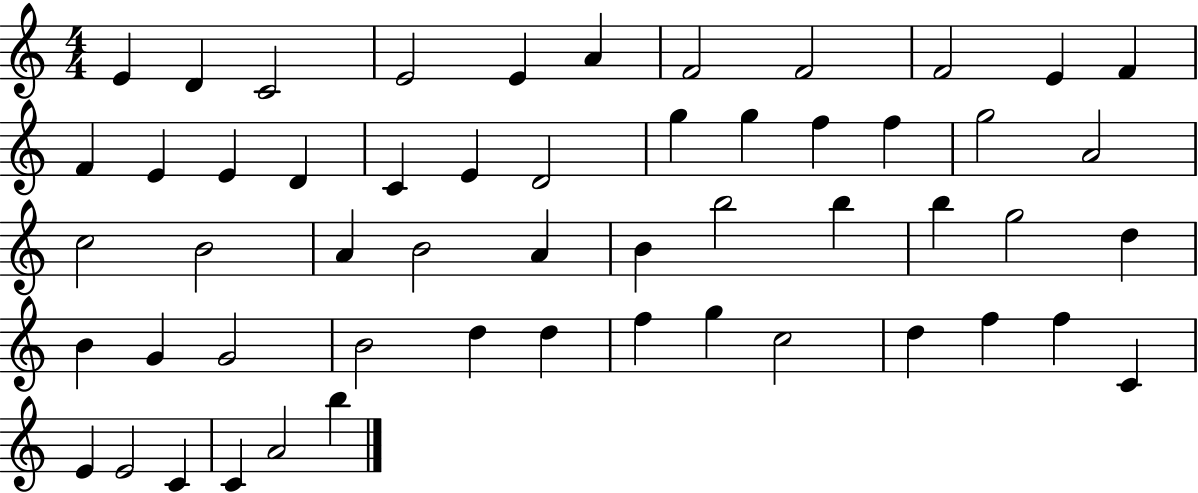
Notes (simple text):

E4/q D4/q C4/h E4/h E4/q A4/q F4/h F4/h F4/h E4/q F4/q F4/q E4/q E4/q D4/q C4/q E4/q D4/h G5/q G5/q F5/q F5/q G5/h A4/h C5/h B4/h A4/q B4/h A4/q B4/q B5/h B5/q B5/q G5/h D5/q B4/q G4/q G4/h B4/h D5/q D5/q F5/q G5/q C5/h D5/q F5/q F5/q C4/q E4/q E4/h C4/q C4/q A4/h B5/q